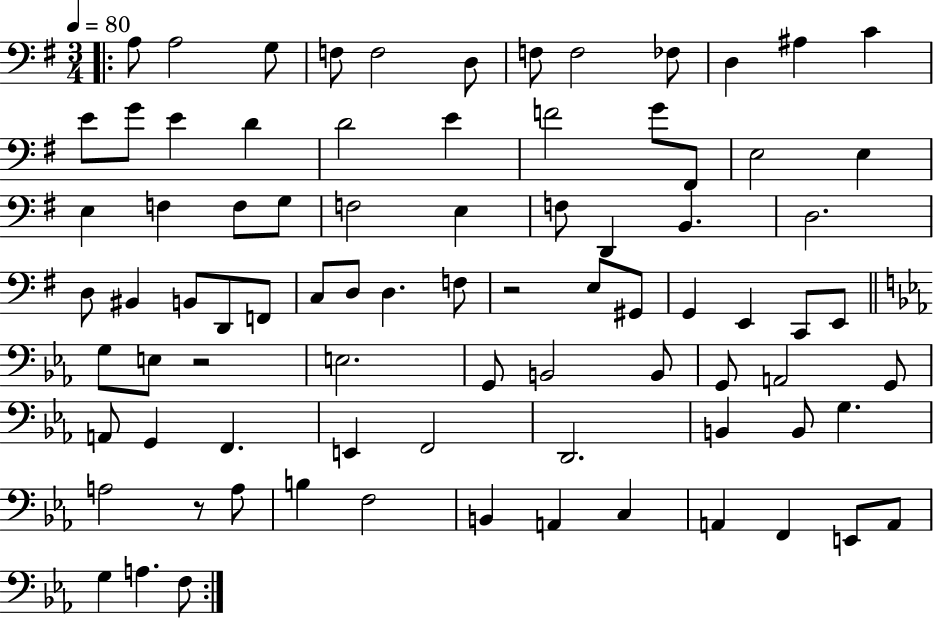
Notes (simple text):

A3/e A3/h G3/e F3/e F3/h D3/e F3/e F3/h Fb3/e D3/q A#3/q C4/q E4/e G4/e E4/q D4/q D4/h E4/q F4/h G4/e F#2/e E3/h E3/q E3/q F3/q F3/e G3/e F3/h E3/q F3/e D2/q B2/q. D3/h. D3/e B#2/q B2/e D2/e F2/e C3/e D3/e D3/q. F3/e R/h E3/e G#2/e G2/q E2/q C2/e E2/e G3/e E3/e R/h E3/h. G2/e B2/h B2/e G2/e A2/h G2/e A2/e G2/q F2/q. E2/q F2/h D2/h. B2/q B2/e G3/q. A3/h R/e A3/e B3/q F3/h B2/q A2/q C3/q A2/q F2/q E2/e A2/e G3/q A3/q. F3/e